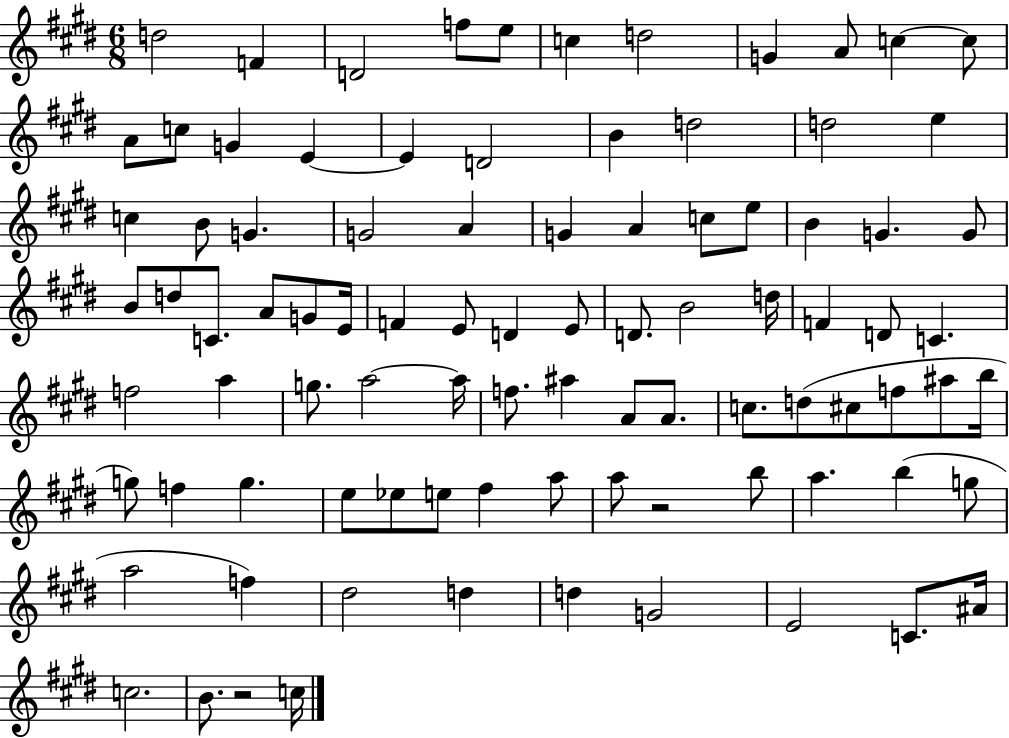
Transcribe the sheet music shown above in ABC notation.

X:1
T:
M:6/8
L:1/8
K:E
=d4 =F2 | =D4 =f e | =c2 =d4 | =G2 A =c2- =c |
A =c =G2 E2- | E2 =D4 | B2 =d4 | =d4 e2 |
=c2 B =G3 | =G4 A2 | =G2 A2 =c e | B2 =G3 =G |
B =d =C3/2 A =G E/2 | =F2 E =D2 E | =D3/2 B4 =d/2 | =F2 =D =C3 |
=f4 a2 | =g3/2 a4- a/2 | =f3/2 ^a2 =A =A3/2 | =c3/2 (=d ^c =f ^a b/2 |
=g) =f2 =g3 | e _e =e f2 a | a z4 b | a3 (b2 =g |
a4 =f2) | d4 =d2 | =d2 =G4 | E4 =C3/2 ^A/2 |
=c6 | B3/2 z4 =c/2 |]